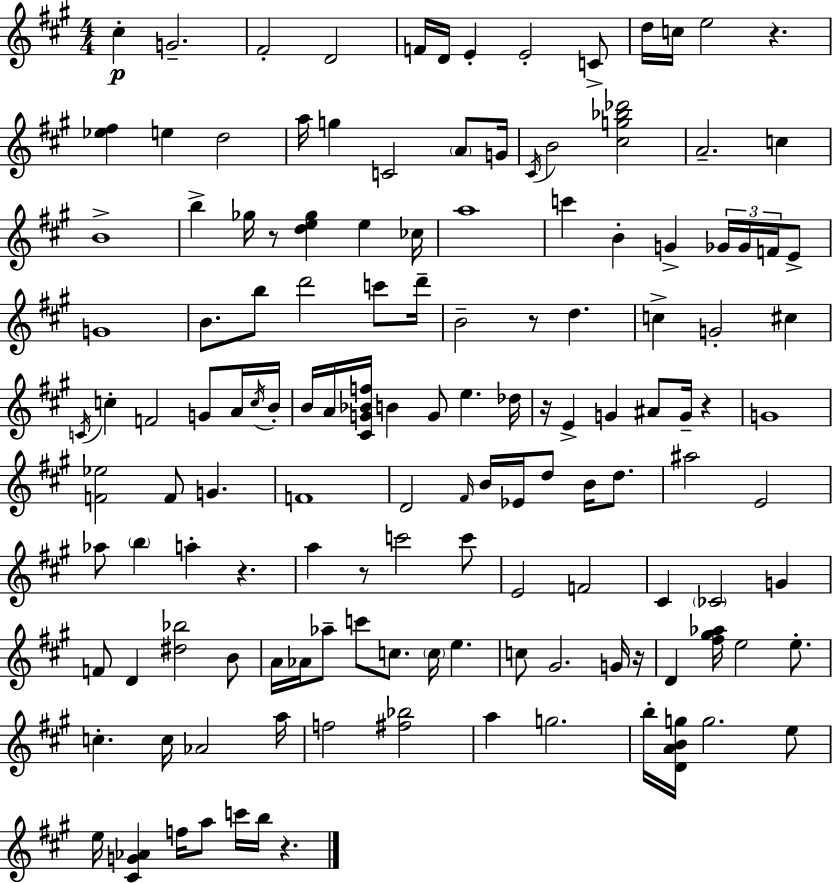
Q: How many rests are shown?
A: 9